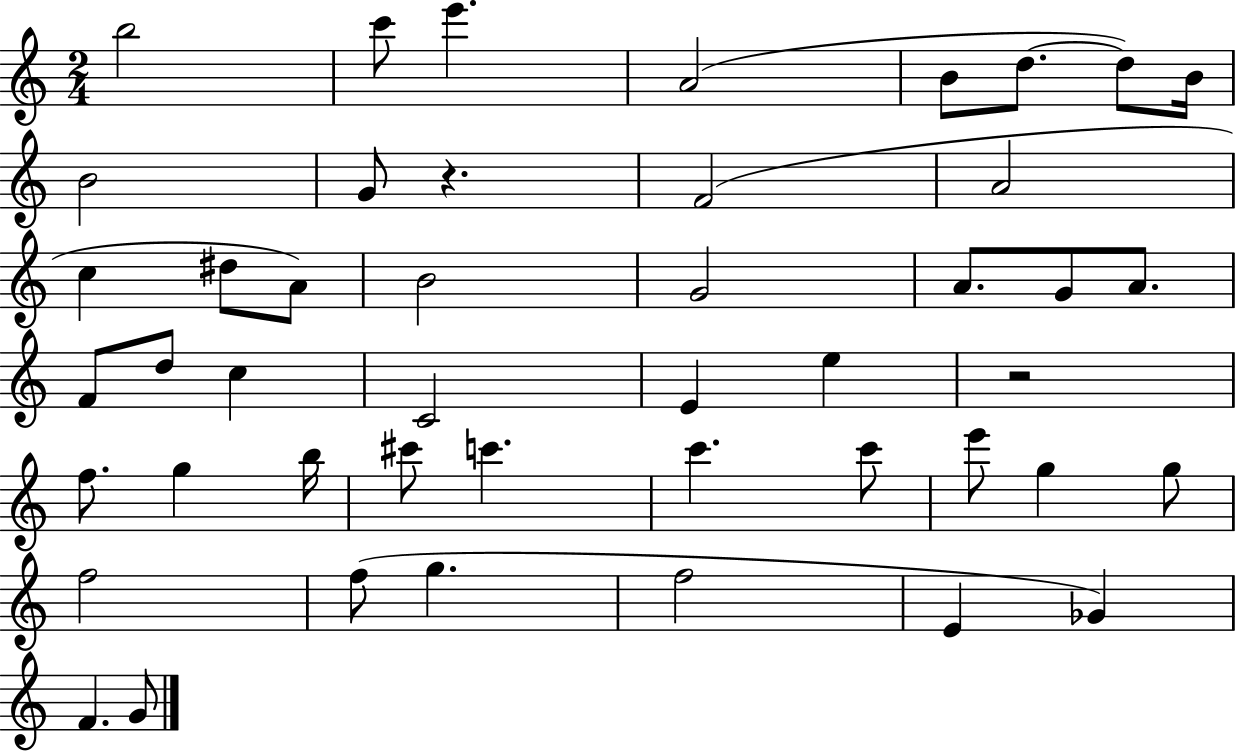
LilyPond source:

{
  \clef treble
  \numericTimeSignature
  \time 2/4
  \key c \major
  b''2 | c'''8 e'''4. | a'2( | b'8 d''8.~ d''8) b'16 | \break b'2 | g'8 r4. | f'2( | a'2 | \break c''4 dis''8 a'8) | b'2 | g'2 | a'8. g'8 a'8. | \break f'8 d''8 c''4 | c'2 | e'4 e''4 | r2 | \break f''8. g''4 b''16 | cis'''8 c'''4. | c'''4. c'''8 | e'''8 g''4 g''8 | \break f''2 | f''8( g''4. | f''2 | e'4 ges'4) | \break f'4. g'8 | \bar "|."
}